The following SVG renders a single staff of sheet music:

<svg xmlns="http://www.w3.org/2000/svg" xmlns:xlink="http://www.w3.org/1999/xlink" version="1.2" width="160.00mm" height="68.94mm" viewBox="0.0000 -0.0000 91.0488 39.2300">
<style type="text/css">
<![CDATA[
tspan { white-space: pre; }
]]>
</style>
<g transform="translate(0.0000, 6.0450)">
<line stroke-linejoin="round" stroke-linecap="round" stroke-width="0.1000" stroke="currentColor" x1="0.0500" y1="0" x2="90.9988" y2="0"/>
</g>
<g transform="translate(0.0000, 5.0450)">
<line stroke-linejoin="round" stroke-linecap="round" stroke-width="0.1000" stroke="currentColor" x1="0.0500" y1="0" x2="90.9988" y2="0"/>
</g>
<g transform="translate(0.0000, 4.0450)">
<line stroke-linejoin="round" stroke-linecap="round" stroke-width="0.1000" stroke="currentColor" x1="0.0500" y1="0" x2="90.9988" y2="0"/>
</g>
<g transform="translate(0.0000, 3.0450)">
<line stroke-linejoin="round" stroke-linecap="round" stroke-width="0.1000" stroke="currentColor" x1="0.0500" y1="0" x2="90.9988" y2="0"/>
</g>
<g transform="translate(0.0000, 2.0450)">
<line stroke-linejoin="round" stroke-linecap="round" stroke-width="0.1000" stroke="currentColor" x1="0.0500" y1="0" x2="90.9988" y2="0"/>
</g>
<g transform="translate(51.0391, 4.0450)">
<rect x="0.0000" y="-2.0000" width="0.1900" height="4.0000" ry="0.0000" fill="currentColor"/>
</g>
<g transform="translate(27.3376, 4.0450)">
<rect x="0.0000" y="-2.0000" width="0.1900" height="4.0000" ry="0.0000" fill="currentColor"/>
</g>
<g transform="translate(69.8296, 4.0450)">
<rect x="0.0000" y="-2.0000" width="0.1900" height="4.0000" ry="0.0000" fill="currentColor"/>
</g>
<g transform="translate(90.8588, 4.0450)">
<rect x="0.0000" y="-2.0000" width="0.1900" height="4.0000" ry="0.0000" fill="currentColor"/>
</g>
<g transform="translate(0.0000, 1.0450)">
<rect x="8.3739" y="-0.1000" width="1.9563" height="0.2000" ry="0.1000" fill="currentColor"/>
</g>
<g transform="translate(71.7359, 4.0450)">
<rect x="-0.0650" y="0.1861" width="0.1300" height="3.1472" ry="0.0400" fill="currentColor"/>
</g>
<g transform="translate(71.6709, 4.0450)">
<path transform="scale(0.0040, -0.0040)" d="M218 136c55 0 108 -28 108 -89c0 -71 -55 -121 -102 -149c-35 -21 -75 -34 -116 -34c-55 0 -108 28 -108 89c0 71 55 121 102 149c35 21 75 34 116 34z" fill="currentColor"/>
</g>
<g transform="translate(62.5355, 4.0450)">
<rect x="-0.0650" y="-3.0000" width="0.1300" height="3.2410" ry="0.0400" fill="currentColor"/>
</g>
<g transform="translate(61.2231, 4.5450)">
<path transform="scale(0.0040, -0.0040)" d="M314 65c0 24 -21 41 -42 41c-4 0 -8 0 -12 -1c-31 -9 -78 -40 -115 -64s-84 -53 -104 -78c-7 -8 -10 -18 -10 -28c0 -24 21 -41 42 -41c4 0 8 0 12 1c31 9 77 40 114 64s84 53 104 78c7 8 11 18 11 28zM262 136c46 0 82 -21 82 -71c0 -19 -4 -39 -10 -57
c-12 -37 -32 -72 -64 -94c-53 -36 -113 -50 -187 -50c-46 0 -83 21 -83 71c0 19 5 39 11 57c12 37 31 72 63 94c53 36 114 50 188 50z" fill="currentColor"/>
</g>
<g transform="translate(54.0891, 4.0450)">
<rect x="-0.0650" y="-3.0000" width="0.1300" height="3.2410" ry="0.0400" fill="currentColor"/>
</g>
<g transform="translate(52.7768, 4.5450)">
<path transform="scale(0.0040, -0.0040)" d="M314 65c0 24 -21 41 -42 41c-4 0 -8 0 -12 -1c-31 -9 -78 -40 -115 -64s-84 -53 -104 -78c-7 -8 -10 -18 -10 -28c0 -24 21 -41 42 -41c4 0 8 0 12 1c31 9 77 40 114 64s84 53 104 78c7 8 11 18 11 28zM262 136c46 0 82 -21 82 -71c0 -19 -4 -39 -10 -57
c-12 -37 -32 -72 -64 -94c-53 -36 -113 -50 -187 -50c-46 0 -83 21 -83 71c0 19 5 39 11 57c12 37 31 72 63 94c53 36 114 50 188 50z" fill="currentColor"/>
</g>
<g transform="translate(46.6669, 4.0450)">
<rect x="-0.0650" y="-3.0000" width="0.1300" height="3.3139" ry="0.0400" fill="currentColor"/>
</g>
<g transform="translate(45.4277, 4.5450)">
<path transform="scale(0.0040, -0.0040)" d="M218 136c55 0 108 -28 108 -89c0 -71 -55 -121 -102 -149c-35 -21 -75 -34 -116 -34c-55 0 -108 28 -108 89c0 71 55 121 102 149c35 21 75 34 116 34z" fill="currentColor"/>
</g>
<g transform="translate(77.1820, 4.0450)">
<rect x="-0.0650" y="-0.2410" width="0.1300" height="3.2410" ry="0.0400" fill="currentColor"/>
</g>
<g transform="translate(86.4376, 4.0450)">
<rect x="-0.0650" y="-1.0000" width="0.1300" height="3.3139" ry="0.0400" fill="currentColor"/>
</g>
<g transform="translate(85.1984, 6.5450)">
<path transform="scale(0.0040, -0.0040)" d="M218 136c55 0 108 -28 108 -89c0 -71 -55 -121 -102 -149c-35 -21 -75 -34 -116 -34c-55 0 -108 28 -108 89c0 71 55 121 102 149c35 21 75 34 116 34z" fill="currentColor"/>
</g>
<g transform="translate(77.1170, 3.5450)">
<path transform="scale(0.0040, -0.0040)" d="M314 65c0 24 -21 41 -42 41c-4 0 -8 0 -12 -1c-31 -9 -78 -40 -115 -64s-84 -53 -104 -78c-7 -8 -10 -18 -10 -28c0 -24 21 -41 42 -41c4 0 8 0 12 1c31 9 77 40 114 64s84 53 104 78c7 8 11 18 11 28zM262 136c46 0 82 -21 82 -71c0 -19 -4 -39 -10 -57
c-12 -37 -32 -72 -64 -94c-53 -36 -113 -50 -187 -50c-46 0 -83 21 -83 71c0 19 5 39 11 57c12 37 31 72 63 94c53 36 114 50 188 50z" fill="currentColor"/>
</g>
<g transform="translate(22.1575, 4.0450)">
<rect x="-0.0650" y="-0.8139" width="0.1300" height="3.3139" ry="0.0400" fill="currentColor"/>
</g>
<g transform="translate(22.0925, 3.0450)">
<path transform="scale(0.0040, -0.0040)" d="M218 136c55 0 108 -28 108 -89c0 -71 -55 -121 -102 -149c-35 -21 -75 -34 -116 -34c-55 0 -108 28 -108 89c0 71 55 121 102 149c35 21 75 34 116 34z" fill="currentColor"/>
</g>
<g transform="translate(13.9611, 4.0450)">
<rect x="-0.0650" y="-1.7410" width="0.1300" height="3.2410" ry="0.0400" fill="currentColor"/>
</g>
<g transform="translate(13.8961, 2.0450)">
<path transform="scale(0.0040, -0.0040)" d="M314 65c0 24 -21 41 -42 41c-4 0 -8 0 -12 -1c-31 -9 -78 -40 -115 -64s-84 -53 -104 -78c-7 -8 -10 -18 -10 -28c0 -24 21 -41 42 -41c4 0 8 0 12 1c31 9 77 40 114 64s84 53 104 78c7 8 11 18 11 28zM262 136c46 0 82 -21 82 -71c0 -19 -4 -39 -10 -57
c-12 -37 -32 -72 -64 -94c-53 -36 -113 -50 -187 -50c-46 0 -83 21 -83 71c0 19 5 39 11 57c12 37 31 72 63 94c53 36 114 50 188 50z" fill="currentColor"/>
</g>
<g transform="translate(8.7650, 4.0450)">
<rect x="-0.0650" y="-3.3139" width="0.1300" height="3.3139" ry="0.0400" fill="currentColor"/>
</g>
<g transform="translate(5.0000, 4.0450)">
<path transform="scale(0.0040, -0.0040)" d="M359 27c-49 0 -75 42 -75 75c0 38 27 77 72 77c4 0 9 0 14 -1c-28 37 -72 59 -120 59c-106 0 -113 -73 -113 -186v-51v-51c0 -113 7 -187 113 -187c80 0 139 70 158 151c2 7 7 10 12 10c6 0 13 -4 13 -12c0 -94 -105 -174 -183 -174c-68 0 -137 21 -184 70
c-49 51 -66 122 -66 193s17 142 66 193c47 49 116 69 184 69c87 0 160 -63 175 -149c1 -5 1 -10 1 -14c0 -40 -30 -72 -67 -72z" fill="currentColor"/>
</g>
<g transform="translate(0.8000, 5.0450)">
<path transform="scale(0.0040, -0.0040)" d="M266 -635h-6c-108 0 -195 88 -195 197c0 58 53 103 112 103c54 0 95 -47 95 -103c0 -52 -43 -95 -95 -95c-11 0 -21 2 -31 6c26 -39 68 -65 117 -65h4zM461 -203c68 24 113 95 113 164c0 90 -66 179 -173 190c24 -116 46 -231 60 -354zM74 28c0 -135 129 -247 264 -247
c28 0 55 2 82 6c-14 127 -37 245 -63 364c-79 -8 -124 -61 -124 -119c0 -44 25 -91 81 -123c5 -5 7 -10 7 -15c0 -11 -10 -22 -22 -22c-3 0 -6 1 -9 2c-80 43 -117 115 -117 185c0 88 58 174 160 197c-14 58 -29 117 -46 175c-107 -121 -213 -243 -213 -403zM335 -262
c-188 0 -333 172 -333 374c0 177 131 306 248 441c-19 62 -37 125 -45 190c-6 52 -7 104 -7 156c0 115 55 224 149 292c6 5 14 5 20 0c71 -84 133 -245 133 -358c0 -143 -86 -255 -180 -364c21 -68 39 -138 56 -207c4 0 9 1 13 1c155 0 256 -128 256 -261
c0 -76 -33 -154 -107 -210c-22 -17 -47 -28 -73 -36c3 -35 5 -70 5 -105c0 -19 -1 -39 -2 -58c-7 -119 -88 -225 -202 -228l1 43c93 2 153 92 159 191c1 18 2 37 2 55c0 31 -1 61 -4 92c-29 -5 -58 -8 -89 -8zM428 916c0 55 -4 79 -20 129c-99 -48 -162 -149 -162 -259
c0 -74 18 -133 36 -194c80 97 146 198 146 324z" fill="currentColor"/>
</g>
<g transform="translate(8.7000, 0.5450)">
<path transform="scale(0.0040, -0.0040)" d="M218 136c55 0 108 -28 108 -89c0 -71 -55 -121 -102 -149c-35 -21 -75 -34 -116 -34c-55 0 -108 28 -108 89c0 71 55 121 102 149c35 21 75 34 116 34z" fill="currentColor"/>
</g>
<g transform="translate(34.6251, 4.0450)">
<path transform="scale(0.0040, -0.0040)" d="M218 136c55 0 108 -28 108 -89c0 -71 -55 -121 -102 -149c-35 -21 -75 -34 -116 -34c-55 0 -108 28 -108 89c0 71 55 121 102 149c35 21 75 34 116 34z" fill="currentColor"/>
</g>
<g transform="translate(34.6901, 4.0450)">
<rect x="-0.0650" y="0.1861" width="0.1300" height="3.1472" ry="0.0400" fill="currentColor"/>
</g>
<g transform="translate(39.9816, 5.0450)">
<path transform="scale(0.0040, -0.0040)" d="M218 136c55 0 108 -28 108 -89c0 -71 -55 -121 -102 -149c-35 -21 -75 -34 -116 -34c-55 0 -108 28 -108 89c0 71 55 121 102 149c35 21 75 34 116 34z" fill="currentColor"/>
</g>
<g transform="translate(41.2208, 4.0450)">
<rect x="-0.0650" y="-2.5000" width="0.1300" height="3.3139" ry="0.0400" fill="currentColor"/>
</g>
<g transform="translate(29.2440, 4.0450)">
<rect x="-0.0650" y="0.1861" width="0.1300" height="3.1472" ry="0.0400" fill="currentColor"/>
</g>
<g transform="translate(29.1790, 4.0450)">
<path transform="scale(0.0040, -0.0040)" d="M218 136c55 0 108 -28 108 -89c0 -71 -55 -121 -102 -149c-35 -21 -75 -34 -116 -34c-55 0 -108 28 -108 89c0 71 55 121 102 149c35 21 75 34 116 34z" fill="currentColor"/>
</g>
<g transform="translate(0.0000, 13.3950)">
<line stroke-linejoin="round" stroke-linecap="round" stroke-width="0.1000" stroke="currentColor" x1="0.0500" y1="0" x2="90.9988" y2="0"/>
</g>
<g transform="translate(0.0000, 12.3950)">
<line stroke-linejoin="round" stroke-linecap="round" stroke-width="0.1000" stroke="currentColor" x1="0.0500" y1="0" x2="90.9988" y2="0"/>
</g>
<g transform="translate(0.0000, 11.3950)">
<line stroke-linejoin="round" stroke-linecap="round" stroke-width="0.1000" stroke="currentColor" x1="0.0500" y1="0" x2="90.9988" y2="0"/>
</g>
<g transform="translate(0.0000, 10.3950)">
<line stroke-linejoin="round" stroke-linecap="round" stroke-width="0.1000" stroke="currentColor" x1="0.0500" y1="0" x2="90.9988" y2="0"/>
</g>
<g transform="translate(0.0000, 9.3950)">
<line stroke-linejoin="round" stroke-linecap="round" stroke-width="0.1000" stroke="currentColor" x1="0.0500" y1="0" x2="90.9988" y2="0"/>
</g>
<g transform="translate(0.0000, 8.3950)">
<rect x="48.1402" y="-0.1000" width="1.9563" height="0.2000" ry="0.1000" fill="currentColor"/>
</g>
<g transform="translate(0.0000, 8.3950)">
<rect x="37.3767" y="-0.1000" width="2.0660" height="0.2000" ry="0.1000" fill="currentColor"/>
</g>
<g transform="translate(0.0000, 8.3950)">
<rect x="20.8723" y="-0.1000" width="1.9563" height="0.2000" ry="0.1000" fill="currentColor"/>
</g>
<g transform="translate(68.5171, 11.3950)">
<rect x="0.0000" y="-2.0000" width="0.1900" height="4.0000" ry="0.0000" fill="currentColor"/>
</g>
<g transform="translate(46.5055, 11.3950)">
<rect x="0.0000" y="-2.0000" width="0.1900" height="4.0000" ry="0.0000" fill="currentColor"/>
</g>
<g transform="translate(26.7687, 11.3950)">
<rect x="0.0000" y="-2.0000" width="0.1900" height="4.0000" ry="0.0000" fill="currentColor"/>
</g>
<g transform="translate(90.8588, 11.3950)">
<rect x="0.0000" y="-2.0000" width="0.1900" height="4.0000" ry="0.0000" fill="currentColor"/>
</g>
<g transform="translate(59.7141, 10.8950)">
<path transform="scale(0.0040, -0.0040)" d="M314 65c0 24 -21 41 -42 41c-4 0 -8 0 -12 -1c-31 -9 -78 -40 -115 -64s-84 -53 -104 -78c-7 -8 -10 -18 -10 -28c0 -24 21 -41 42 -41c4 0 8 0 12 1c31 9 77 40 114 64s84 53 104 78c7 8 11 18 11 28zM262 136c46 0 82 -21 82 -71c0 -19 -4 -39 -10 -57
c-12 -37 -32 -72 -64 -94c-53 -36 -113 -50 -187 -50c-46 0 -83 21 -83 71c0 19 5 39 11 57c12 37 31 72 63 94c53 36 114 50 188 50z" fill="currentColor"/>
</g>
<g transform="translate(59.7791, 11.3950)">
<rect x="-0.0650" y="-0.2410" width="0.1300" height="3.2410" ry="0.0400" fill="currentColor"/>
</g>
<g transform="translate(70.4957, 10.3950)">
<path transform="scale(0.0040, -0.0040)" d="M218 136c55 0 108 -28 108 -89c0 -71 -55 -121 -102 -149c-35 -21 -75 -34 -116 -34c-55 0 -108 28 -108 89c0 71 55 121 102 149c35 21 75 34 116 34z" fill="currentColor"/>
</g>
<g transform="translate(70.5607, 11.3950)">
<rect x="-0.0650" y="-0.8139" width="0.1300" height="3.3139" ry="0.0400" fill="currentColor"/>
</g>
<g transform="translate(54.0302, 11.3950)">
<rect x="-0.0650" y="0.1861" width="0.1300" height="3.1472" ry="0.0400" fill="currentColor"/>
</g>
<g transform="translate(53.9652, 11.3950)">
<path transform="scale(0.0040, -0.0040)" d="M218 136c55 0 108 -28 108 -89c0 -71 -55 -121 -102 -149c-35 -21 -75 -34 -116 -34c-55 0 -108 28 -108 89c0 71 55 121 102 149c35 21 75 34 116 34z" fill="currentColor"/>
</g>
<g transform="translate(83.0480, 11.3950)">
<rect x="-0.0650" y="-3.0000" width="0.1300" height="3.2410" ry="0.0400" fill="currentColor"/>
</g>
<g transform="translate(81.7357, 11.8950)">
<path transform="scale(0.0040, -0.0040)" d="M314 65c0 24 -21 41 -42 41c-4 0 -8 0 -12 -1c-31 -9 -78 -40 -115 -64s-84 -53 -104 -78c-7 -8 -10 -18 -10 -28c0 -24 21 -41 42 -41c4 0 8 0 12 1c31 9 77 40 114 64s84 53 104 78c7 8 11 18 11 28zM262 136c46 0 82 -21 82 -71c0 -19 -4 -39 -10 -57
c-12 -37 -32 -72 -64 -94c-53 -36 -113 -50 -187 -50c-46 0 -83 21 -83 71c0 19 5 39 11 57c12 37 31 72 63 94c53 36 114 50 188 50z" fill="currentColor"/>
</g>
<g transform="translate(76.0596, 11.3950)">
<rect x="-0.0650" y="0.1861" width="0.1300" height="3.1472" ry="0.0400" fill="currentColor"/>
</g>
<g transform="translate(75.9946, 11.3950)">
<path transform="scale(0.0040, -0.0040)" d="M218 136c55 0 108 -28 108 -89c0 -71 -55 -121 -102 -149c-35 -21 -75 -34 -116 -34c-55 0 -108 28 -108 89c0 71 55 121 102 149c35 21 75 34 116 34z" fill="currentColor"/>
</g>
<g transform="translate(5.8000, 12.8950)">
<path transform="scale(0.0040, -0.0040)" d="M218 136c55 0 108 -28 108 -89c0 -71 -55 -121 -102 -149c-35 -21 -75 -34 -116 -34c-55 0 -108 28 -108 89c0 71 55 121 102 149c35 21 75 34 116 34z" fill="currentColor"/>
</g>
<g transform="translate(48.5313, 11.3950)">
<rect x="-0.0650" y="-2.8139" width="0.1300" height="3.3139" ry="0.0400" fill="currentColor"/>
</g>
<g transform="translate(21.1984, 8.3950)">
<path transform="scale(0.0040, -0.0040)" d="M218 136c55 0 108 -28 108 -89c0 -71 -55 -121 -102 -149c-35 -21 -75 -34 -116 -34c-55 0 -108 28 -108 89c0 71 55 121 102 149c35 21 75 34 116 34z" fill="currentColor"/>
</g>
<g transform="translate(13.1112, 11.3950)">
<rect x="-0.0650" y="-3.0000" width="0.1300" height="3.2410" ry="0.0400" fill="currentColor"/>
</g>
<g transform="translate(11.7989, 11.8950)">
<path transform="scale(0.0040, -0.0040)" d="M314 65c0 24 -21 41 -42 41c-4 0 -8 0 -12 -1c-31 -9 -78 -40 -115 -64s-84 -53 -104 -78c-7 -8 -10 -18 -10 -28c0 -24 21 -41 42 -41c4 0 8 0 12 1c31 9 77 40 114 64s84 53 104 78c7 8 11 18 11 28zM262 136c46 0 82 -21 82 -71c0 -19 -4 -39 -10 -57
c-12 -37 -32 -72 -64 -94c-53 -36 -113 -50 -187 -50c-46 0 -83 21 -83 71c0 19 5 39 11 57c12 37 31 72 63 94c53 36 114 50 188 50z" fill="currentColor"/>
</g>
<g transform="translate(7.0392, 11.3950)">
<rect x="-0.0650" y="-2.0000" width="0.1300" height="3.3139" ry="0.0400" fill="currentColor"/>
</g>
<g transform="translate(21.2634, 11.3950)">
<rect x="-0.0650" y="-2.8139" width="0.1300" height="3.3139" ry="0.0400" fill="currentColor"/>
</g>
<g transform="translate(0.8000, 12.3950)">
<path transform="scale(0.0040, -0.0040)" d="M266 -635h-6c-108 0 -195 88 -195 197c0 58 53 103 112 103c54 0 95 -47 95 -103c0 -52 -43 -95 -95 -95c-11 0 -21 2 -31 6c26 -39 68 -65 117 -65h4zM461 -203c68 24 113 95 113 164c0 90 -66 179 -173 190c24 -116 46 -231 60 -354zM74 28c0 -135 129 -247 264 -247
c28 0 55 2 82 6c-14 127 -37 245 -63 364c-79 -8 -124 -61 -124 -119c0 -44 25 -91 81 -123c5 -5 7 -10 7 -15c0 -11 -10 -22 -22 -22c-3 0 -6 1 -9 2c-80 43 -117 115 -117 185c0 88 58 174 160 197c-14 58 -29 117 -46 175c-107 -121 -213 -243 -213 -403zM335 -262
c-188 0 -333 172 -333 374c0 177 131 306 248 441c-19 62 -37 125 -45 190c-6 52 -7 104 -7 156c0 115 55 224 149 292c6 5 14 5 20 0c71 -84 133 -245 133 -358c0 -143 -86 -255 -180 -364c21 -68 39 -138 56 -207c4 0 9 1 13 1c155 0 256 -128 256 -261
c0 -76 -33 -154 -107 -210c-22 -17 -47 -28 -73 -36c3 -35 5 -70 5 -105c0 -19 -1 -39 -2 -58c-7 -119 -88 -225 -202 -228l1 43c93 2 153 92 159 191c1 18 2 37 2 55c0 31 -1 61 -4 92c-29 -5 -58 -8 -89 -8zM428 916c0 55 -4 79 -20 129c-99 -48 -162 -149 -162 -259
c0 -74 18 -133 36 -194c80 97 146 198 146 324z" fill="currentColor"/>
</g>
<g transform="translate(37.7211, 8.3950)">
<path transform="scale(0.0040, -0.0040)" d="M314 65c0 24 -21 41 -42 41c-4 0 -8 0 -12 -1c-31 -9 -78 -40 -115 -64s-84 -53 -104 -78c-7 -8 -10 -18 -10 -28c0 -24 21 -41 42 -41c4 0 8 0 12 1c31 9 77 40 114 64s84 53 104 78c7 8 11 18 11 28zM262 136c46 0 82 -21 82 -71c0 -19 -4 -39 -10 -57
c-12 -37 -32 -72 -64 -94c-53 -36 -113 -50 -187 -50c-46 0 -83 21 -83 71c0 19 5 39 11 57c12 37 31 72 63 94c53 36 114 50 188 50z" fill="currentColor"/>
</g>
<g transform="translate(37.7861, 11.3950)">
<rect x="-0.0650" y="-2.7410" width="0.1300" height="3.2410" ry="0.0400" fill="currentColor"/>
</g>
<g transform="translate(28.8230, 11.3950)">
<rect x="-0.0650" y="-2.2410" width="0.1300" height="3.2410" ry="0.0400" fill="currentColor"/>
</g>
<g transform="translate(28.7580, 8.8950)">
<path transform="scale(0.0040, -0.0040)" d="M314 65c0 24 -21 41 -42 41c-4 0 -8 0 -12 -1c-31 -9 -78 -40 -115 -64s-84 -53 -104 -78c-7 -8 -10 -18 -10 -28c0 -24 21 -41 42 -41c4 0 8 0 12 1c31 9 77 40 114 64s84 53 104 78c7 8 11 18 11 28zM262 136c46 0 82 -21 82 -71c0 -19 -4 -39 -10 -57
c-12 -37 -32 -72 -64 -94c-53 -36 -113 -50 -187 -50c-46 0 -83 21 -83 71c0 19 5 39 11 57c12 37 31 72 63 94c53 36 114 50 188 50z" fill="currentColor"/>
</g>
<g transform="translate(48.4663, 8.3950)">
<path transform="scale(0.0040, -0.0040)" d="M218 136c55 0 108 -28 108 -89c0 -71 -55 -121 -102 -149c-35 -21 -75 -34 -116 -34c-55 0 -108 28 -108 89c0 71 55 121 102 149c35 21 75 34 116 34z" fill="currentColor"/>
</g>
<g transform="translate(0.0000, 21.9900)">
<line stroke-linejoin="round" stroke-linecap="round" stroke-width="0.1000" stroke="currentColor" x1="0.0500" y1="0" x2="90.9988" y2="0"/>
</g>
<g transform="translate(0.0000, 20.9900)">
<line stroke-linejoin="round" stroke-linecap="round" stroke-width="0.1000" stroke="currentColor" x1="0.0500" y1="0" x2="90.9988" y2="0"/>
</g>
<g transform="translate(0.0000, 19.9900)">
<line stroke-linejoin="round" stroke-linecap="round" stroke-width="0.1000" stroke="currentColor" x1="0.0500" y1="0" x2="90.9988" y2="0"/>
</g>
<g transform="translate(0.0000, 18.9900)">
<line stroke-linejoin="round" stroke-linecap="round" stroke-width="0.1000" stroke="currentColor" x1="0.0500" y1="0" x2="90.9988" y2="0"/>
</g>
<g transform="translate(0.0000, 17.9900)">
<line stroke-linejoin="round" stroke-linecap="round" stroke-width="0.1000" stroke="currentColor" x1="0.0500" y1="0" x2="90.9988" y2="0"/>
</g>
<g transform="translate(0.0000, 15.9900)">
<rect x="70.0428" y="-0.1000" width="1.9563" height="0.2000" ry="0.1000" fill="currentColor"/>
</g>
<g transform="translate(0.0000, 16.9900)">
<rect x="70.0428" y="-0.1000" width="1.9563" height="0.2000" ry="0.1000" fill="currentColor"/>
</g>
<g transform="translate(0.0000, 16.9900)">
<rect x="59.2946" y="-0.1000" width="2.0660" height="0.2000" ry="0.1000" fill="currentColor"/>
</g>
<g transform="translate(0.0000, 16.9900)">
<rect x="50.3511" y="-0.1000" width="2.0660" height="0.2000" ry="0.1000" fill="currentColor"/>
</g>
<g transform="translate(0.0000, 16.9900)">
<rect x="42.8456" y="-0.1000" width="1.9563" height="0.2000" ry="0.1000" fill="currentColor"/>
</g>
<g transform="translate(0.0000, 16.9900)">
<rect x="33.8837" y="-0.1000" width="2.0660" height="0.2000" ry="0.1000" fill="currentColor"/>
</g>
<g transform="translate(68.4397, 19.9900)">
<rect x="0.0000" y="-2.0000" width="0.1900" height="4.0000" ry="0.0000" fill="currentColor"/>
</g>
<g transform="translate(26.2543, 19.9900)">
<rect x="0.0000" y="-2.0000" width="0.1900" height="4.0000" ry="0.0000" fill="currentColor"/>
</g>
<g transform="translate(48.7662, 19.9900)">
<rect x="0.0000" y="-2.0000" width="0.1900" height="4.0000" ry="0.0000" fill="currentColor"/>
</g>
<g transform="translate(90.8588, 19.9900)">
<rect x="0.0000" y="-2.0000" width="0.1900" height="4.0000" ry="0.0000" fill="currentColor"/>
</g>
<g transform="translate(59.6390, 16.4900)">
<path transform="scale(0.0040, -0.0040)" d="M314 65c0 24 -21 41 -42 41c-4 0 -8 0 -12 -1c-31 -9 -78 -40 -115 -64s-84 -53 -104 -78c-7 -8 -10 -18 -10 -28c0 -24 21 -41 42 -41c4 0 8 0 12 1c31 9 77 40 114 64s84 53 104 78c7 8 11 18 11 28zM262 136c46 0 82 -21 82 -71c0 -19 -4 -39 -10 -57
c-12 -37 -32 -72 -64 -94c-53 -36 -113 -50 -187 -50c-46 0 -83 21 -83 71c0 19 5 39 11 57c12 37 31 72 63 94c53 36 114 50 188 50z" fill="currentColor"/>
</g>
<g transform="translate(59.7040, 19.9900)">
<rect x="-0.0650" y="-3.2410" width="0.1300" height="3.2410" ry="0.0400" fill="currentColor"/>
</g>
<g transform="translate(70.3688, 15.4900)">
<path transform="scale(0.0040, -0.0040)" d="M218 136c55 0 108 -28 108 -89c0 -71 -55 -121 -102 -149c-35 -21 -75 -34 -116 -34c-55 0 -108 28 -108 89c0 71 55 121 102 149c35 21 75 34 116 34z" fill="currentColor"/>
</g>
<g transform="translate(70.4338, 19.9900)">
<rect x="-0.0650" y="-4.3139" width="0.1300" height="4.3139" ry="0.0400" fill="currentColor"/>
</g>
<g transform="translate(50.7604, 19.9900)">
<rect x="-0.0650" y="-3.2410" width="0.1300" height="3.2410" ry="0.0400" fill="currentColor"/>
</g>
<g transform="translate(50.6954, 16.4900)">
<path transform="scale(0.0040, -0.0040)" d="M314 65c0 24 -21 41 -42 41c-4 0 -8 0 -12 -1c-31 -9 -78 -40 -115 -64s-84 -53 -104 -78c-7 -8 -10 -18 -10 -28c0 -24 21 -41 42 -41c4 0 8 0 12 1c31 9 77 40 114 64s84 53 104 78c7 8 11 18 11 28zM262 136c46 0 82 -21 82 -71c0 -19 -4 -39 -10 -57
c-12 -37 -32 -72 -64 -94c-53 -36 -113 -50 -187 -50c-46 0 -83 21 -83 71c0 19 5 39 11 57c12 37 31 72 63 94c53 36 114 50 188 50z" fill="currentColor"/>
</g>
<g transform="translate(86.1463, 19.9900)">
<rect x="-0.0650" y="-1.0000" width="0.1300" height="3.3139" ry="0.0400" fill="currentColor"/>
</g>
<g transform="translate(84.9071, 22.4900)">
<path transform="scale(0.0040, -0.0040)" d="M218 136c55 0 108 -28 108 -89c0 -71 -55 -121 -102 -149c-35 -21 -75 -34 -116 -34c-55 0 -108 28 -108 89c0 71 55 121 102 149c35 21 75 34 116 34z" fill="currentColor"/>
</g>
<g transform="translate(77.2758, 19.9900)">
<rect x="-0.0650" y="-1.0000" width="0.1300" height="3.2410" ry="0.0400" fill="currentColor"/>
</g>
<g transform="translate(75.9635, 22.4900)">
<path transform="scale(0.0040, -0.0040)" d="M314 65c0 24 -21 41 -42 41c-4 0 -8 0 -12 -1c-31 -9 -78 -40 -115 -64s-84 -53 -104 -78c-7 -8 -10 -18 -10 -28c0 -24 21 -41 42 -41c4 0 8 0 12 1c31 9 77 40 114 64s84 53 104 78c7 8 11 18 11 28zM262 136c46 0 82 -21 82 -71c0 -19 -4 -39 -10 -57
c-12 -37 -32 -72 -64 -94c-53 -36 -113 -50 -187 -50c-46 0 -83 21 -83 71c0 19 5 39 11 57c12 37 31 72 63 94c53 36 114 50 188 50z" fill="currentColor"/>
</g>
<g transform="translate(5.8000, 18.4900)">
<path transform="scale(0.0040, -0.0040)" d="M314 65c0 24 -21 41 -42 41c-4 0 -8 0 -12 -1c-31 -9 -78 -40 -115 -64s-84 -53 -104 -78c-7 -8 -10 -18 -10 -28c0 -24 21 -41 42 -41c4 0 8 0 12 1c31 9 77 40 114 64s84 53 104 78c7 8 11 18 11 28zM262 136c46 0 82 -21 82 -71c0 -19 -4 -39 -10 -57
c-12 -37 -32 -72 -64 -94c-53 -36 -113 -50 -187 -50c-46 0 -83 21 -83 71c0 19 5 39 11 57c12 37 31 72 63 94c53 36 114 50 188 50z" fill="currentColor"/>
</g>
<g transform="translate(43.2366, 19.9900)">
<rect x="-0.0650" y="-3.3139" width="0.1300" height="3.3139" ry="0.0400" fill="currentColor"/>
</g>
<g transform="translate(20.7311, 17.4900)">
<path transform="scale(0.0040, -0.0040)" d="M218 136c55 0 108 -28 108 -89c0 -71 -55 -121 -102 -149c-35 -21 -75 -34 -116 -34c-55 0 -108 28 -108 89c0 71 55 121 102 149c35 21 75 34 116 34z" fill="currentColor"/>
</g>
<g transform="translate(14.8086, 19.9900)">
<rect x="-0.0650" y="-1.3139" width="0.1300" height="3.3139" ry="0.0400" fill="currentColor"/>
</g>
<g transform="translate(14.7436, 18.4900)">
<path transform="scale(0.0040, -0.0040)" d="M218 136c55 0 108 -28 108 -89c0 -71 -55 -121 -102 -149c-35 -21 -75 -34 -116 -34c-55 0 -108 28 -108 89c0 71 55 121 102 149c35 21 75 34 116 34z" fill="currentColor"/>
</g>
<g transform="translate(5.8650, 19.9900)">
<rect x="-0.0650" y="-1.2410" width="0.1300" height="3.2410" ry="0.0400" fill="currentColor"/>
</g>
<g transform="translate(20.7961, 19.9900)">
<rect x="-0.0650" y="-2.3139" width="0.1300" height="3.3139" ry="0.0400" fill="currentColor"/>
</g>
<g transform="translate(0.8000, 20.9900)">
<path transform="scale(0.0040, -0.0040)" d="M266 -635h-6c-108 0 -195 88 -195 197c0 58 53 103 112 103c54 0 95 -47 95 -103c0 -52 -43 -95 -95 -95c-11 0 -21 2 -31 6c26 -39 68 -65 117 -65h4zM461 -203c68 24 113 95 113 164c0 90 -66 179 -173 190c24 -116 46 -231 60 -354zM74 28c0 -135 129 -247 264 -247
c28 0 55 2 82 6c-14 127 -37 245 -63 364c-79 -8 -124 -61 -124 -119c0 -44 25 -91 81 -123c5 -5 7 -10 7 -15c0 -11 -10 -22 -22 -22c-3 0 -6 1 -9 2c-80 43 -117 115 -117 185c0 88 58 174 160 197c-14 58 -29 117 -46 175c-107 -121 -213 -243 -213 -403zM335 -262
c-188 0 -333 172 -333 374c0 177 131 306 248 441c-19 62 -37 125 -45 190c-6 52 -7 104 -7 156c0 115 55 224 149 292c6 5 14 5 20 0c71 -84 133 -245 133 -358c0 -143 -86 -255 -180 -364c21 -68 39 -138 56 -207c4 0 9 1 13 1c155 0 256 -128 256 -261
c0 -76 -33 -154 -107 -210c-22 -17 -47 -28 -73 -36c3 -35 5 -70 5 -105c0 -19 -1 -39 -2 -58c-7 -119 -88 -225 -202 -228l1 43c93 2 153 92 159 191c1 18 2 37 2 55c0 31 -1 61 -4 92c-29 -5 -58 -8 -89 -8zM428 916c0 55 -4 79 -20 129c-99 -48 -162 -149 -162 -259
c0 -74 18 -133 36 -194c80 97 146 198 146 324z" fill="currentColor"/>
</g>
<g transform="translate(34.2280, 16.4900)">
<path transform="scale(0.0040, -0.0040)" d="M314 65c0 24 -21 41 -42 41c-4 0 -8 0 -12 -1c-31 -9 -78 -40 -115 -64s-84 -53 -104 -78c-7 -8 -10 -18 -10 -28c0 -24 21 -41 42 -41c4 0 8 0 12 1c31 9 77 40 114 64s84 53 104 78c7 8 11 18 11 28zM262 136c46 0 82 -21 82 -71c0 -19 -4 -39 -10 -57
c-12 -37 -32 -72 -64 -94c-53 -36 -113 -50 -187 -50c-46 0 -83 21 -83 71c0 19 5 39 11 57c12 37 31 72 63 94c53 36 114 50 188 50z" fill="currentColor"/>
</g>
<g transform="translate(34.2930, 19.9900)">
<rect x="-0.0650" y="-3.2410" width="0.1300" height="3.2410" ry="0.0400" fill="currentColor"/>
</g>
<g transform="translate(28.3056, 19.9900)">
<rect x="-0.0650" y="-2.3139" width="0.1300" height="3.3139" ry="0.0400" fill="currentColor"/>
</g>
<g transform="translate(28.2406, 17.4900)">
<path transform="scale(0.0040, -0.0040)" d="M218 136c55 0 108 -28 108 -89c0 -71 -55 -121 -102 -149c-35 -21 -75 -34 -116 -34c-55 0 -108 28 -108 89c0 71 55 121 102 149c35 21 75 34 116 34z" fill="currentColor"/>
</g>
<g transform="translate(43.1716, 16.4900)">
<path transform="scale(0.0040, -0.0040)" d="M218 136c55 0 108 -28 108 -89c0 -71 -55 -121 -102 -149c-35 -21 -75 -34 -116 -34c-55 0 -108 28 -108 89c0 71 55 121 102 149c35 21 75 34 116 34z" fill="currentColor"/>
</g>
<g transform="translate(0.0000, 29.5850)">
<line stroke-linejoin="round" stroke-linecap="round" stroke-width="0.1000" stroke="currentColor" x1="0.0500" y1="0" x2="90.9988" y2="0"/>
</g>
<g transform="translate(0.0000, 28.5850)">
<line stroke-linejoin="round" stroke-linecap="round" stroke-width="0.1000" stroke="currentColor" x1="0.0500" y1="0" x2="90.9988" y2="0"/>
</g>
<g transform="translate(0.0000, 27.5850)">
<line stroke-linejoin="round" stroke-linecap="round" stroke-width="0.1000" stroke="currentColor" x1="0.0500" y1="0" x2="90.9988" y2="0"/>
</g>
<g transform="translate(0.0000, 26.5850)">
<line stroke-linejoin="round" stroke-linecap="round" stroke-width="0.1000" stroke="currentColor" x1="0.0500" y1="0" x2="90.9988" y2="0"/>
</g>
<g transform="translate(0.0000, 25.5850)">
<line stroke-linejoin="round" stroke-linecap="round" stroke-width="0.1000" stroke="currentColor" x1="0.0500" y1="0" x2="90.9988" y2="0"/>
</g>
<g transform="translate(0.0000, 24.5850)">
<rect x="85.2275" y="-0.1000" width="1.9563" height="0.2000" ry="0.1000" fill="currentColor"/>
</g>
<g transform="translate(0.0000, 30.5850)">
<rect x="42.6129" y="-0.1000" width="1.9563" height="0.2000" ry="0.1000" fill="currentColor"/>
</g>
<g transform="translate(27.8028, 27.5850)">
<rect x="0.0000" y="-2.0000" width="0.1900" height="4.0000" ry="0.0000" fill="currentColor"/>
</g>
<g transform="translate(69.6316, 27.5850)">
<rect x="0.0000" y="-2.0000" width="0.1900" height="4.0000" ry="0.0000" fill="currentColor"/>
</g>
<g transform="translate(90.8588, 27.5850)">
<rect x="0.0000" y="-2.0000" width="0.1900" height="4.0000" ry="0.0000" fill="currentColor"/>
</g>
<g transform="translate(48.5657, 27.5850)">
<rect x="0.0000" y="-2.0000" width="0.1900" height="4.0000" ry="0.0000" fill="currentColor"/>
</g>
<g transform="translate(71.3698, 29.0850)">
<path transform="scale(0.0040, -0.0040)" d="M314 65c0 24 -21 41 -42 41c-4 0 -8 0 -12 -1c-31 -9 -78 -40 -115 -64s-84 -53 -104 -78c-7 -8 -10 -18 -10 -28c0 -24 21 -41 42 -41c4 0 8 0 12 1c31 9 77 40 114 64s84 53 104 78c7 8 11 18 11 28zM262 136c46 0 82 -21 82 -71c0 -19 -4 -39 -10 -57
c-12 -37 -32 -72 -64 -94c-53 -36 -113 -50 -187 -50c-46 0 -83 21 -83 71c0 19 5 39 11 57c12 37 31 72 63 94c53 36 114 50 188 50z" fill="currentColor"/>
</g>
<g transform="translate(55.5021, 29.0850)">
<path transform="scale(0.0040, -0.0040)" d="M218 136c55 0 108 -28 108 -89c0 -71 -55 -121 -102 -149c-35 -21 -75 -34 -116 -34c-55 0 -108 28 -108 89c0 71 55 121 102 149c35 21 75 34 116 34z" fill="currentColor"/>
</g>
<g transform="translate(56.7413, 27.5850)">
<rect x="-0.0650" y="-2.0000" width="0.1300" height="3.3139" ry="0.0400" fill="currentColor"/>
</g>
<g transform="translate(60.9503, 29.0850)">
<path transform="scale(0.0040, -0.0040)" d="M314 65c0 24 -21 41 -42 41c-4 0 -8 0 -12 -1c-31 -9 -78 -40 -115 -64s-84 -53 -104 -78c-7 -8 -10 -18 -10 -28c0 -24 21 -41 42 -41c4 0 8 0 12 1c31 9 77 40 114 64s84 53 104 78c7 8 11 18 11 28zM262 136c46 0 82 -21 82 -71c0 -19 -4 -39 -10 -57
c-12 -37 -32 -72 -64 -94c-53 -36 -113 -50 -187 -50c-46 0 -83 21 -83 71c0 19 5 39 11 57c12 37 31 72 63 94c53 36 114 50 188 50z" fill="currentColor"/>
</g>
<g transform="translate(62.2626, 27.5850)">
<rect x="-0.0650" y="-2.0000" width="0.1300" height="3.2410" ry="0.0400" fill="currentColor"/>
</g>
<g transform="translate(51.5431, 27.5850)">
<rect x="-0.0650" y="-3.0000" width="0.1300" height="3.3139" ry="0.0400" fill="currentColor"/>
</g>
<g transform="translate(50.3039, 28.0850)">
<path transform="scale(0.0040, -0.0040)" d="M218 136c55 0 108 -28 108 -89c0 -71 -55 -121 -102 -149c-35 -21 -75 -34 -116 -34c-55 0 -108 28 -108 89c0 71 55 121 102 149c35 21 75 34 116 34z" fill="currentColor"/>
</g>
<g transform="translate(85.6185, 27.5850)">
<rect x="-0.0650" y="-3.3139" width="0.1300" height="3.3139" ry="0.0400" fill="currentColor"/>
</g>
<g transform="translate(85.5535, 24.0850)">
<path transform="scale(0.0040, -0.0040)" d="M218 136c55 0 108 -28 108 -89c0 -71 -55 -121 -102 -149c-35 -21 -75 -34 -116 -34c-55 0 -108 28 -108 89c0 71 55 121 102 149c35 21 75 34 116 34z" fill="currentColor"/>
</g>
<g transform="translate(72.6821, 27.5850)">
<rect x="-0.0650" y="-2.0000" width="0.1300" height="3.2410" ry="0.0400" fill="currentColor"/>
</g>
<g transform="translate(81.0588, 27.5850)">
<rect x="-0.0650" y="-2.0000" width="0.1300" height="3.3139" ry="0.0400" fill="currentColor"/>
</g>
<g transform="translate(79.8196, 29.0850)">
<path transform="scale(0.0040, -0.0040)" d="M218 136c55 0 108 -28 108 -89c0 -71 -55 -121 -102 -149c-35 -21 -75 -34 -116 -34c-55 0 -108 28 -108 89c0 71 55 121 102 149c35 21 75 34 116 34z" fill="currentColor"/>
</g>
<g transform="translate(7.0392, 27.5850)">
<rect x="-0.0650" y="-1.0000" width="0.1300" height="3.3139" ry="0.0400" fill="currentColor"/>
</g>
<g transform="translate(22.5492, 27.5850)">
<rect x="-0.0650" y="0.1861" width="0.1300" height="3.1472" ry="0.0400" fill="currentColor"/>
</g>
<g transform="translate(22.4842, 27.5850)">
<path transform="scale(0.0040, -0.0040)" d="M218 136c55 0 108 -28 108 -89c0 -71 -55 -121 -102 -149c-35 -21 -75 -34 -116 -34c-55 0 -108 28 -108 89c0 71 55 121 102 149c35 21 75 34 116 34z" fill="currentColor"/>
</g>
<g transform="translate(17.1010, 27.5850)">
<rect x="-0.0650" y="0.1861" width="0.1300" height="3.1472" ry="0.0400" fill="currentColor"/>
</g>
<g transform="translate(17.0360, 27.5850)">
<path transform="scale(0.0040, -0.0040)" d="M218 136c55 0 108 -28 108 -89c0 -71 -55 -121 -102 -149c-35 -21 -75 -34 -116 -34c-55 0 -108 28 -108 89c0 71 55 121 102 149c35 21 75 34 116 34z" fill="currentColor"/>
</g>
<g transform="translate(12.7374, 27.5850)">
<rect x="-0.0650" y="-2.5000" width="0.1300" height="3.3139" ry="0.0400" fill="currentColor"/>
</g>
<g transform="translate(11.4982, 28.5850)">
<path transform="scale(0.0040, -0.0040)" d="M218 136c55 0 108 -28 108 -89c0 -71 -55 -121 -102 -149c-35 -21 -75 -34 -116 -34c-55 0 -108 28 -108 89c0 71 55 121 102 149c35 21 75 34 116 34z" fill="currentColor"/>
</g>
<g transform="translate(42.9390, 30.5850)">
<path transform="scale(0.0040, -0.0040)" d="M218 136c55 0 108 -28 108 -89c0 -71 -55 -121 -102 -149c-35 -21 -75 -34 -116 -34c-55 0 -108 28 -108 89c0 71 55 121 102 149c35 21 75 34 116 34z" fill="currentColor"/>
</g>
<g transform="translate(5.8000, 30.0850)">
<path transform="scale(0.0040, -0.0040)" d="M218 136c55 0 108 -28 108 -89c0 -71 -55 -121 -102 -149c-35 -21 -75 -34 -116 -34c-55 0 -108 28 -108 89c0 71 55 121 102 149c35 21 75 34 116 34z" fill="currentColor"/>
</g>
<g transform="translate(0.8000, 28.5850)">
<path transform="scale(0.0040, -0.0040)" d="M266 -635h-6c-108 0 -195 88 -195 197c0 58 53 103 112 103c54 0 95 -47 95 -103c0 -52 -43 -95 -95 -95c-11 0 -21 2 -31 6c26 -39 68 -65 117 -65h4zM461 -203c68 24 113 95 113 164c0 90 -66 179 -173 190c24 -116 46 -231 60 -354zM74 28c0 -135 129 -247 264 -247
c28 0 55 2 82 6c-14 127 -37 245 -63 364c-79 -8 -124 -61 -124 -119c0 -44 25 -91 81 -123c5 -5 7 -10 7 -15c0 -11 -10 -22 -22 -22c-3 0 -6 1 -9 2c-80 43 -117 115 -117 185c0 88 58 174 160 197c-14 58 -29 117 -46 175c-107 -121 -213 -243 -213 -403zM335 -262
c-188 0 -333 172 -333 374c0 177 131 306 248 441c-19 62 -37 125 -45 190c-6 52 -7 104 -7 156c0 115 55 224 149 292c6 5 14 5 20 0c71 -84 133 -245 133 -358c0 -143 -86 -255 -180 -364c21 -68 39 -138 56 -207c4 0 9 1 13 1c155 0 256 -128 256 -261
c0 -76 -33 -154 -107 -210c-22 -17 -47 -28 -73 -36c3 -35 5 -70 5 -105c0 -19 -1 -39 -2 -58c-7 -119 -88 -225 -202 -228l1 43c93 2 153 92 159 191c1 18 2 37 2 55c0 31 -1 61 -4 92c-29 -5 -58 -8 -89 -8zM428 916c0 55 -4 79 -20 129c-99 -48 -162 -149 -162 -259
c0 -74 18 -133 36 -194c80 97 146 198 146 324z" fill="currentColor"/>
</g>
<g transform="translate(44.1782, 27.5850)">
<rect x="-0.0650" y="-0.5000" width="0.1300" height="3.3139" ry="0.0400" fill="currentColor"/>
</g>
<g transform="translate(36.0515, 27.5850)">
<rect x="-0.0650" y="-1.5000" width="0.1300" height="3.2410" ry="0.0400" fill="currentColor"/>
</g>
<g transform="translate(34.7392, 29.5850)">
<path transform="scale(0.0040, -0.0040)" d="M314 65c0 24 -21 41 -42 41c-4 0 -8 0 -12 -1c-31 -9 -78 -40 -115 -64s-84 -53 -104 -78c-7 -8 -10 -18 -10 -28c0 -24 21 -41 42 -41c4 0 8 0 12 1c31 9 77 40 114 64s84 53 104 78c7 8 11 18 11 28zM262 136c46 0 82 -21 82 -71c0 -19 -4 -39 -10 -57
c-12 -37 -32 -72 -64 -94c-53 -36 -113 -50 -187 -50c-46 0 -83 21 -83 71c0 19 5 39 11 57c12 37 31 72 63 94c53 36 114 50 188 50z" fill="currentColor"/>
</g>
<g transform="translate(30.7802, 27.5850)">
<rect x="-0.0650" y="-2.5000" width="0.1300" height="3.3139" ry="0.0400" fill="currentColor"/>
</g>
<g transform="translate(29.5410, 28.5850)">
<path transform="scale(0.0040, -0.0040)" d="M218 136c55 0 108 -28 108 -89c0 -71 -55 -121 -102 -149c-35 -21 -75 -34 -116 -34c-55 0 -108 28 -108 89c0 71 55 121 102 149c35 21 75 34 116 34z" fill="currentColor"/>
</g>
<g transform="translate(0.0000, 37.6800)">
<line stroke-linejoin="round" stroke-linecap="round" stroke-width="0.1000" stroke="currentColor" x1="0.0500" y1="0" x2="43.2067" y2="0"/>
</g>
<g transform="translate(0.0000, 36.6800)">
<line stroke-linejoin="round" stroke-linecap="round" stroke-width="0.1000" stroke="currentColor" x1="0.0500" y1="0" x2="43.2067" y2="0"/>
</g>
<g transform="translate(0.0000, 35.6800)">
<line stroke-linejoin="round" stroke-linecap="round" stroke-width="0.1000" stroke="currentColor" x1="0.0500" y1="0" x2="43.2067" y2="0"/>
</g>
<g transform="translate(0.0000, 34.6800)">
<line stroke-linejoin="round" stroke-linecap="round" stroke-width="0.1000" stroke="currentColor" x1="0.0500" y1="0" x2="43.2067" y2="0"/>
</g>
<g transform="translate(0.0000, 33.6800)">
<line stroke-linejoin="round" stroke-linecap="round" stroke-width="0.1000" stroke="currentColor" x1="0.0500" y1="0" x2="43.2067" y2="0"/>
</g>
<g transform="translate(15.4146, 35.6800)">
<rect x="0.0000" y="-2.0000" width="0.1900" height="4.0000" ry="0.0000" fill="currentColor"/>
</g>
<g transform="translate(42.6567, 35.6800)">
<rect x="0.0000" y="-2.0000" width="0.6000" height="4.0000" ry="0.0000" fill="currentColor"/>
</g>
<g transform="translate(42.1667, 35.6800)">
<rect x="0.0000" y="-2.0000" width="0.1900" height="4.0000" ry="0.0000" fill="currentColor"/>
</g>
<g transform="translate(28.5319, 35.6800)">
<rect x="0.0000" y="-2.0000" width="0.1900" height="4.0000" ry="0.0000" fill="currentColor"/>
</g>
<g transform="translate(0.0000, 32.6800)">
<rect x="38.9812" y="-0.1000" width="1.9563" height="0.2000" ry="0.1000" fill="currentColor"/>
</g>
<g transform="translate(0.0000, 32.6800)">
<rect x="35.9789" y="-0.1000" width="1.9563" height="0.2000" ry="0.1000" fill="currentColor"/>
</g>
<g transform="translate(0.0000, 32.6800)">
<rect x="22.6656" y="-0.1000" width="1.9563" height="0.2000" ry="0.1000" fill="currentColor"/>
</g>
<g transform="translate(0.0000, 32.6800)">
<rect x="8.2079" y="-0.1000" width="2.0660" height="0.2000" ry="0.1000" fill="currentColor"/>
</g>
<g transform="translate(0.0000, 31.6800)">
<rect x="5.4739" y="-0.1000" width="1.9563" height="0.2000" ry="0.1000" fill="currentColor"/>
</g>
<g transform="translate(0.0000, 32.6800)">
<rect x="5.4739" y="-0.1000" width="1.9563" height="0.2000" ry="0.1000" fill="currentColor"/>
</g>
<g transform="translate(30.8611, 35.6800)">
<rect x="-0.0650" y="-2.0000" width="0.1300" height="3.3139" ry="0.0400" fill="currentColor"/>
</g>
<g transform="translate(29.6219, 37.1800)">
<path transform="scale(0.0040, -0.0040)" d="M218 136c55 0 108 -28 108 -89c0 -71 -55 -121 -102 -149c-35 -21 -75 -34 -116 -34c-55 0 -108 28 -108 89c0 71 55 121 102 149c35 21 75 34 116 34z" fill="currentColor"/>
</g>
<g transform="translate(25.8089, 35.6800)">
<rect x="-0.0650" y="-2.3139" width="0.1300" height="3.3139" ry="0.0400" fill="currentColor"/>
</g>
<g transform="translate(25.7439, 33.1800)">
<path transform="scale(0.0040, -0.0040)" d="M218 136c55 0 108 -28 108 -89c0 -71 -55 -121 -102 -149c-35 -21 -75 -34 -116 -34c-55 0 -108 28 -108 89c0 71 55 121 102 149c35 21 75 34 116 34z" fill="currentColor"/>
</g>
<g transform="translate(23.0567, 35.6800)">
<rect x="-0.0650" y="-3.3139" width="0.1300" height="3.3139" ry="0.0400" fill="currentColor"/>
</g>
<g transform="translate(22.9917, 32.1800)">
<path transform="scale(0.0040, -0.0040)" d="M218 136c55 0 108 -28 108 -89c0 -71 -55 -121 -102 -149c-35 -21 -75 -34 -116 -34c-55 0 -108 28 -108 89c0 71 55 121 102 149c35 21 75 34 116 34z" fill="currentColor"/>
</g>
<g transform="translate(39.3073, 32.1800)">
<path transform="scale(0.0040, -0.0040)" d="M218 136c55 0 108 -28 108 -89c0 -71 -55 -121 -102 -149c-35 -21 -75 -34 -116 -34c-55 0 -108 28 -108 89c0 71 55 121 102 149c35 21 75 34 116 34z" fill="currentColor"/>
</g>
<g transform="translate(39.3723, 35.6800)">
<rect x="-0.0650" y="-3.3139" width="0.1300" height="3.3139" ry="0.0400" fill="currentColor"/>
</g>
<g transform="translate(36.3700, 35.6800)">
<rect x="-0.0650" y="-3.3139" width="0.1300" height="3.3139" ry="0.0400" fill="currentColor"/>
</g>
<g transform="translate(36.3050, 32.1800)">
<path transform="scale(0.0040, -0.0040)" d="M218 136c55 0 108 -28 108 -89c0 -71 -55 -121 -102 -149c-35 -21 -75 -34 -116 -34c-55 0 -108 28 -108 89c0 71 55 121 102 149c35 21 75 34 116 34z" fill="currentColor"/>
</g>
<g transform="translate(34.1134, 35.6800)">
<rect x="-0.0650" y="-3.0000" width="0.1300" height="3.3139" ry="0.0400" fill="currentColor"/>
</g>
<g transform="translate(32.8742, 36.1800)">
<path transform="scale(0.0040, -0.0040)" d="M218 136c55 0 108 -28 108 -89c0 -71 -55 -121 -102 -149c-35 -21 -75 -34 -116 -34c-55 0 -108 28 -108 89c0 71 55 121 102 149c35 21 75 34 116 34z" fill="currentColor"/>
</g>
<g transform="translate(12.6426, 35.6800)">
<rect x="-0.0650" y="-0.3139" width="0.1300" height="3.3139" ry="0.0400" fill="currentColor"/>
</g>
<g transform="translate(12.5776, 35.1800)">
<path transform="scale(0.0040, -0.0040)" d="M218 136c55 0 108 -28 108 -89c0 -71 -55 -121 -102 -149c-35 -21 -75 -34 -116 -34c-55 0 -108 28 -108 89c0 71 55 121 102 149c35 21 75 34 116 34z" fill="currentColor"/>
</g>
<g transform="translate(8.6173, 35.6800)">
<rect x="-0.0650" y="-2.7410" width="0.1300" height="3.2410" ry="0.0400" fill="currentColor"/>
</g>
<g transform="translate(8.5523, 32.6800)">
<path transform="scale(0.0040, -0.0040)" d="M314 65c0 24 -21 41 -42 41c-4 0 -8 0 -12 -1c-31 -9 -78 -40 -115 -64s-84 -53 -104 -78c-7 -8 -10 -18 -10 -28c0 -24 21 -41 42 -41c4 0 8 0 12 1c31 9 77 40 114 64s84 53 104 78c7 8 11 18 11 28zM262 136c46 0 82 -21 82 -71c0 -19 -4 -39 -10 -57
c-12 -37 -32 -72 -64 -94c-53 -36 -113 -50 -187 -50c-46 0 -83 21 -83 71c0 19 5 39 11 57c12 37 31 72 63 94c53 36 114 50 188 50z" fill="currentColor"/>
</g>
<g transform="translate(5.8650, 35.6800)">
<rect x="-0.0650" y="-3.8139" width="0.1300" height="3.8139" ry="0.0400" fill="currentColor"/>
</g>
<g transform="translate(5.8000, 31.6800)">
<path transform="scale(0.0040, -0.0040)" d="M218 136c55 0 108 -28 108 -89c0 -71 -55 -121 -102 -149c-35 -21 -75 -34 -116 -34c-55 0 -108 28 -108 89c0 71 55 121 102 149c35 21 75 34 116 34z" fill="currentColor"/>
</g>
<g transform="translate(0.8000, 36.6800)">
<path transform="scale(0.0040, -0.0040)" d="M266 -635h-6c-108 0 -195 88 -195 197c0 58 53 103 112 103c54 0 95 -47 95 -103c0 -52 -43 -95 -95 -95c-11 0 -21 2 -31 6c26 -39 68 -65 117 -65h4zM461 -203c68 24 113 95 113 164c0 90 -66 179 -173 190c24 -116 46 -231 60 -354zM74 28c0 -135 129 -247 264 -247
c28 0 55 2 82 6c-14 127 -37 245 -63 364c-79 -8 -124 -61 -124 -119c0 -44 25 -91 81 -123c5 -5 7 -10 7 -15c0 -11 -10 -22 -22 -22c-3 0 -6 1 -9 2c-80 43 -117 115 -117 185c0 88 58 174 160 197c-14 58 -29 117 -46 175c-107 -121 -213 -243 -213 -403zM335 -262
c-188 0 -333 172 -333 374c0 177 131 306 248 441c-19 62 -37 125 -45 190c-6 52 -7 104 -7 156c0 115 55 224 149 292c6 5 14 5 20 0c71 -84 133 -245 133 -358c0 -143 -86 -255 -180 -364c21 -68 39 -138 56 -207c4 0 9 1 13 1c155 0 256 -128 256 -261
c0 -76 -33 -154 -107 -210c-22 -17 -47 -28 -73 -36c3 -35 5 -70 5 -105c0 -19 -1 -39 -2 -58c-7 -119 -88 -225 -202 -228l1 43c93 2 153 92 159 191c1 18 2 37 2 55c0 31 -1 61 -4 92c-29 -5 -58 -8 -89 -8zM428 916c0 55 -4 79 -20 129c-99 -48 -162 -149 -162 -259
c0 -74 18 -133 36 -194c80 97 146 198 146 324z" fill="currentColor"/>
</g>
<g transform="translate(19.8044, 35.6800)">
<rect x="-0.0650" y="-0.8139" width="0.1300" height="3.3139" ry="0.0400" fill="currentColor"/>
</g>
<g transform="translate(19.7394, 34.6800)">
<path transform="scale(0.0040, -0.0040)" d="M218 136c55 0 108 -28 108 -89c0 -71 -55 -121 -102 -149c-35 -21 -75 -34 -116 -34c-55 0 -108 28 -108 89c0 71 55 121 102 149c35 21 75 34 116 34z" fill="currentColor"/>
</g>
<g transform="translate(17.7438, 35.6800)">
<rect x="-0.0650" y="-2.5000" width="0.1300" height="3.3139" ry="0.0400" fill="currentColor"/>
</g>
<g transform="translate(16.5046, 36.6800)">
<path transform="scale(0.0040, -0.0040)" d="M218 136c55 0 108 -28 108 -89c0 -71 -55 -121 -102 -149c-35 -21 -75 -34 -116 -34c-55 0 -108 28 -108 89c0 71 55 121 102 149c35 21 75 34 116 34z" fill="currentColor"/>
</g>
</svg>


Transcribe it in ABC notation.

X:1
T:
M:C
L:1/8
K:C
b2 f4 d2 | B2 B2 G2 A2 | A4 A4 | B2 c4 D2 |
F2 A4 a2 | g4 a4 | a2 B2 c4 | d2 B2 A4 |
e4 e2 g2 | g2 b4 b2 | b4 b4 | d'2 D4 D2 |
D2 G2 B2 B2 | G2 E4 C2 | A2 F2 F4 | F4 F2 b2 |
c'2 a4 c2 | G2 d2 b2 g2 | F2 A2 b2 b2 |]